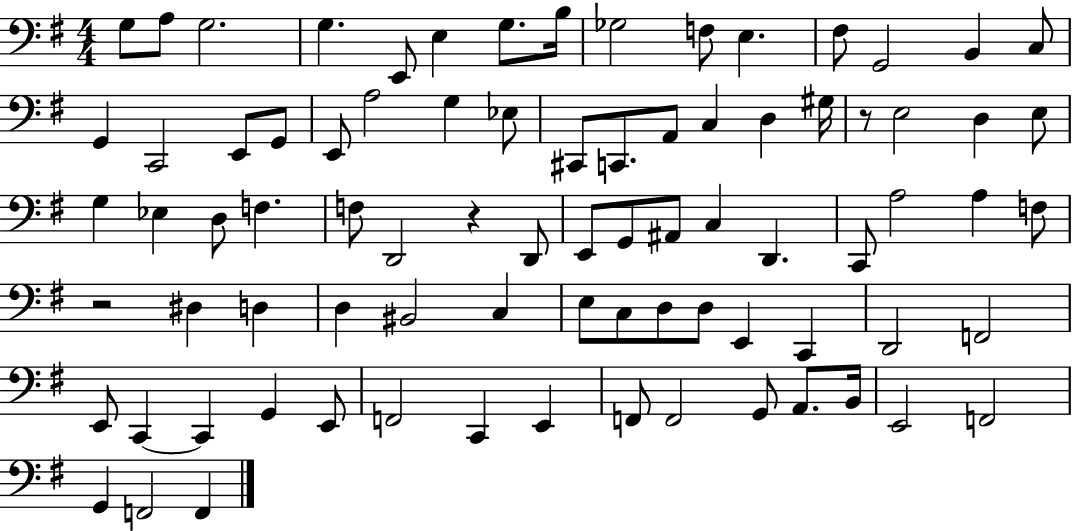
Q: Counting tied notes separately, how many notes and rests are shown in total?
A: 82